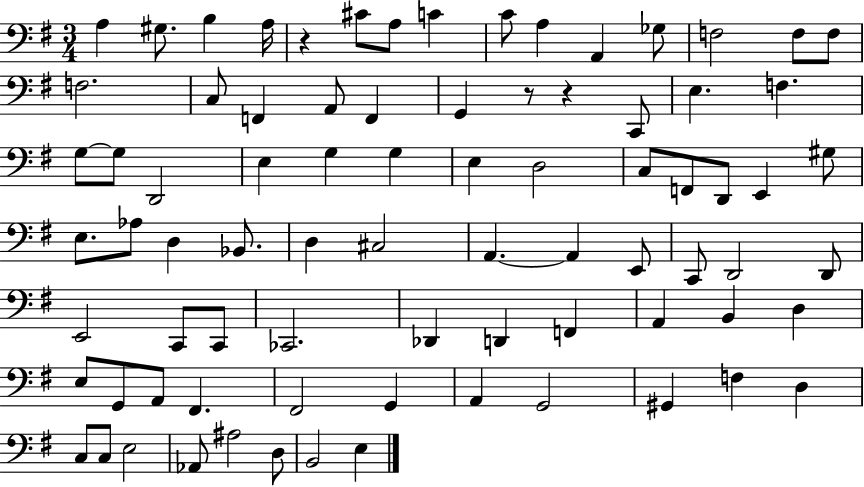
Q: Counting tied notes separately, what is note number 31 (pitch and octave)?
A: D3